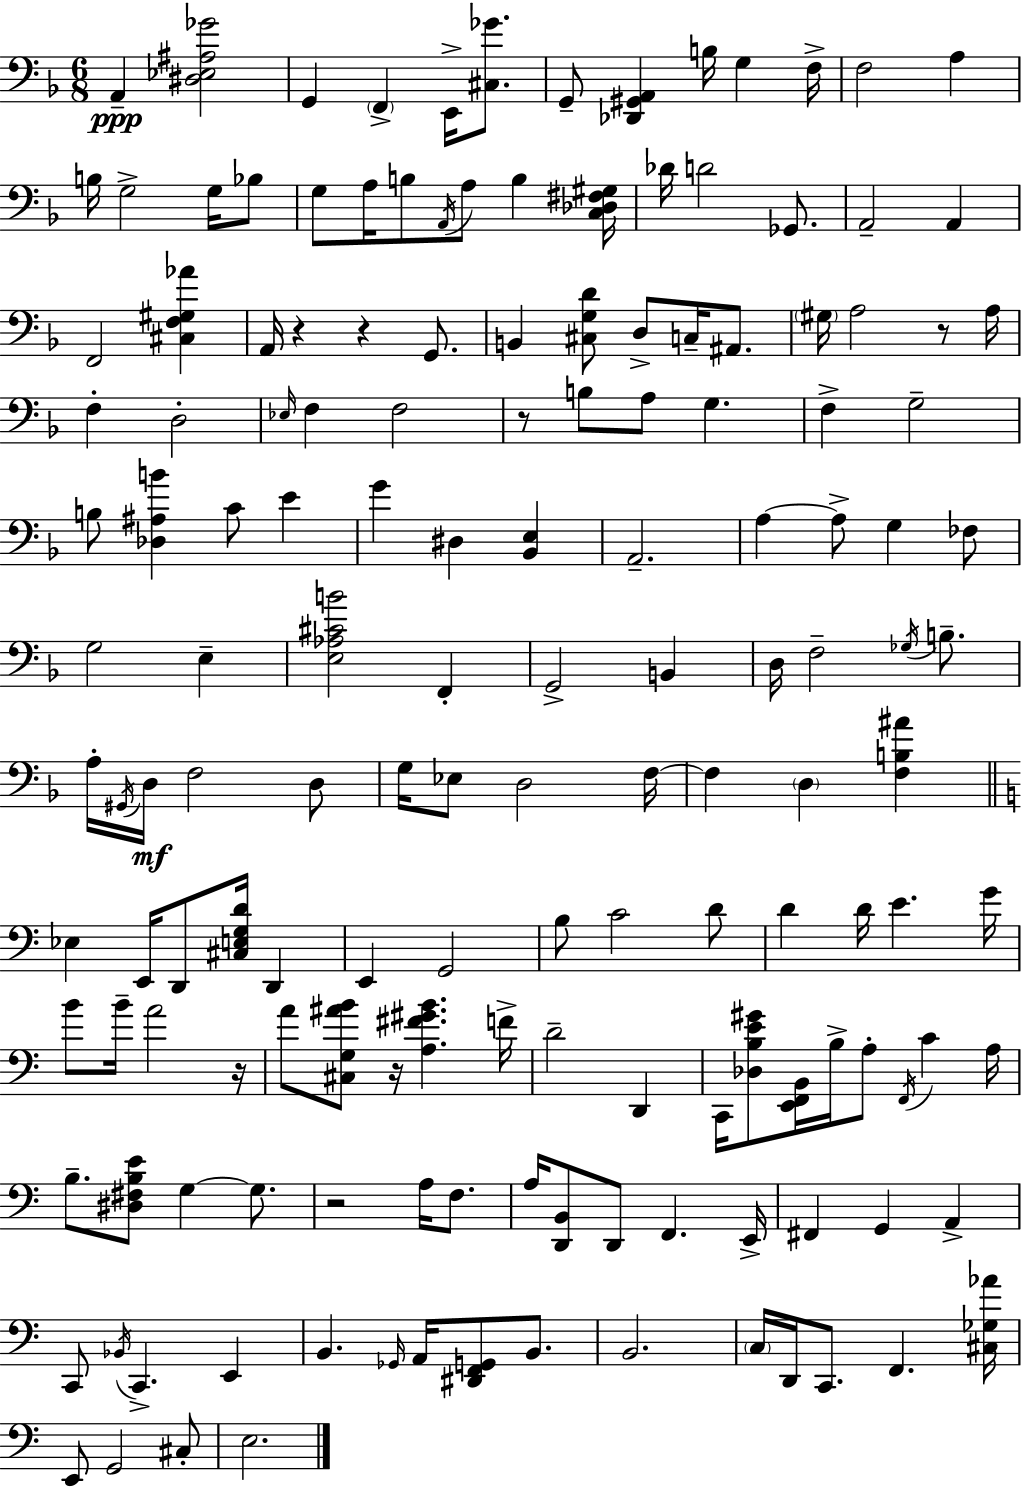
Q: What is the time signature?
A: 6/8